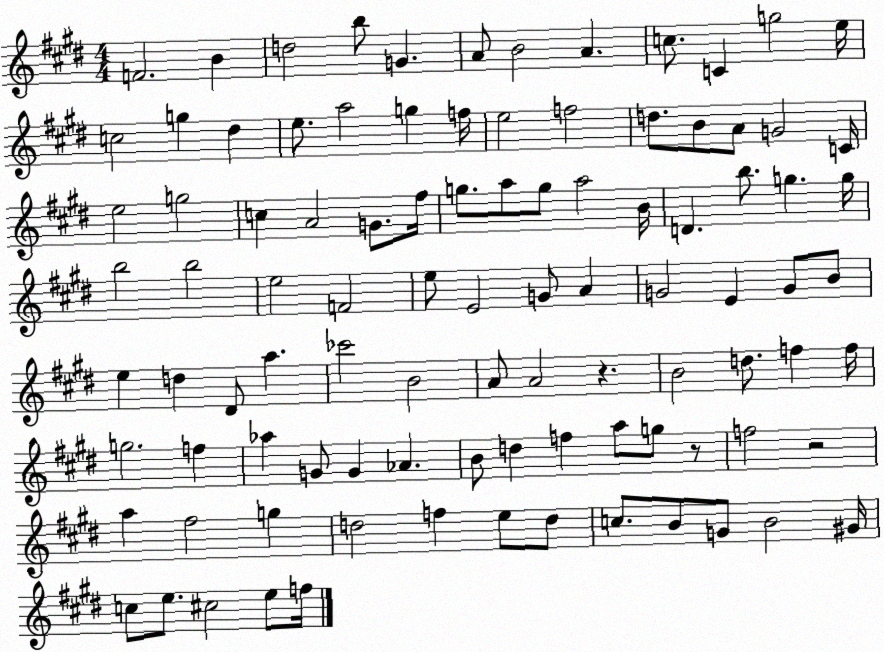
X:1
T:
M:4/4
L:1/8
K:E
=F6 B2 | =d4 b =G3 | A B4 A3 | =c3/2 =C2 =g4 e/2 |
=c4 =g2 d2 | e3/2 a4 =g2 =f/2 | e4 =f4 | =d3/2 B A =G4 =C/2 |
e4 =g4 | =c2 A4 =G3/2 f/2 | =g3/2 a =g a4 B/2 | =D3 b3/2 =g3 =g/2 |
b4 b4 | e4 =F4 | e E4 =G A2 | =G4 E2 =G B |
e2 =d2 ^D a3 | _c'4 B4 | A A4 z3 | B4 =d3/2 =f2 =f/2 |
=g6 =f2 | _a2 =G =G2 _A3 | B =d2 =f2 a =g z | =f4 z4 |
a2 f4 =g2 | =d4 =f2 e =d | =c3/2 B =G B4 ^G/2 | =c e3/2 ^c4 e =f/2 |]